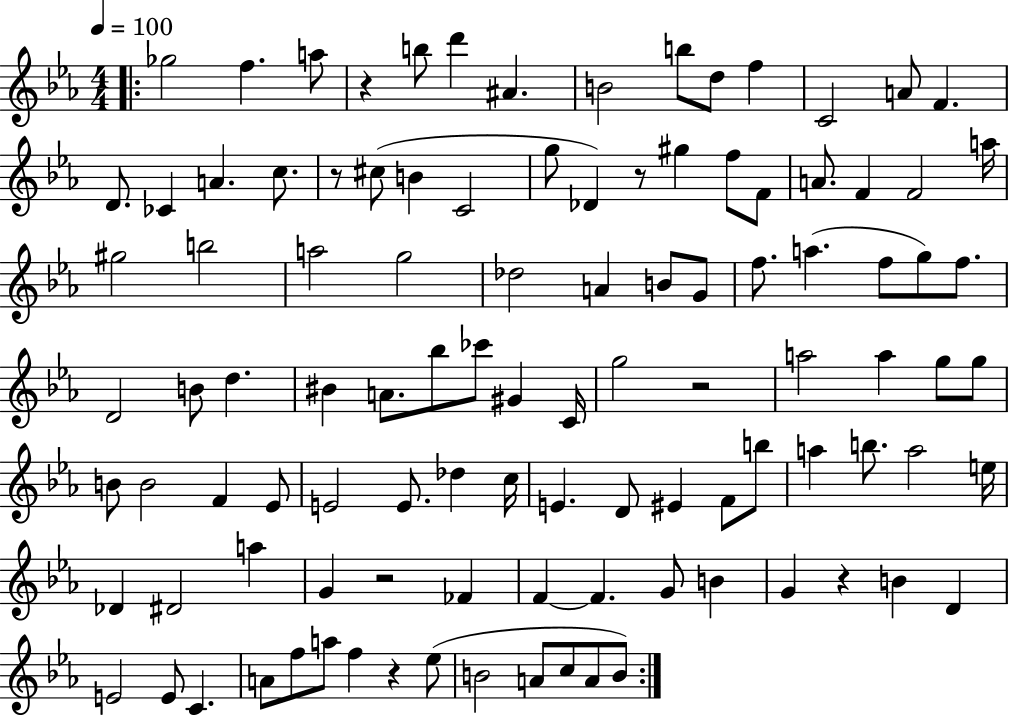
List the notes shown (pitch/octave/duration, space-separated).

Gb5/h F5/q. A5/e R/q B5/e D6/q A#4/q. B4/h B5/e D5/e F5/q C4/h A4/e F4/q. D4/e. Cb4/q A4/q. C5/e. R/e C#5/e B4/q C4/h G5/e Db4/q R/e G#5/q F5/e F4/e A4/e. F4/q F4/h A5/s G#5/h B5/h A5/h G5/h Db5/h A4/q B4/e G4/e F5/e. A5/q. F5/e G5/e F5/e. D4/h B4/e D5/q. B#4/q A4/e. Bb5/e Cb6/e G#4/q C4/s G5/h R/h A5/h A5/q G5/e G5/e B4/e B4/h F4/q Eb4/e E4/h E4/e. Db5/q C5/s E4/q. D4/e E#4/q F4/e B5/e A5/q B5/e. A5/h E5/s Db4/q D#4/h A5/q G4/q R/h Fb4/q F4/q F4/q. G4/e B4/q G4/q R/q B4/q D4/q E4/h E4/e C4/q. A4/e F5/e A5/e F5/q R/q Eb5/e B4/h A4/e C5/e A4/e B4/e